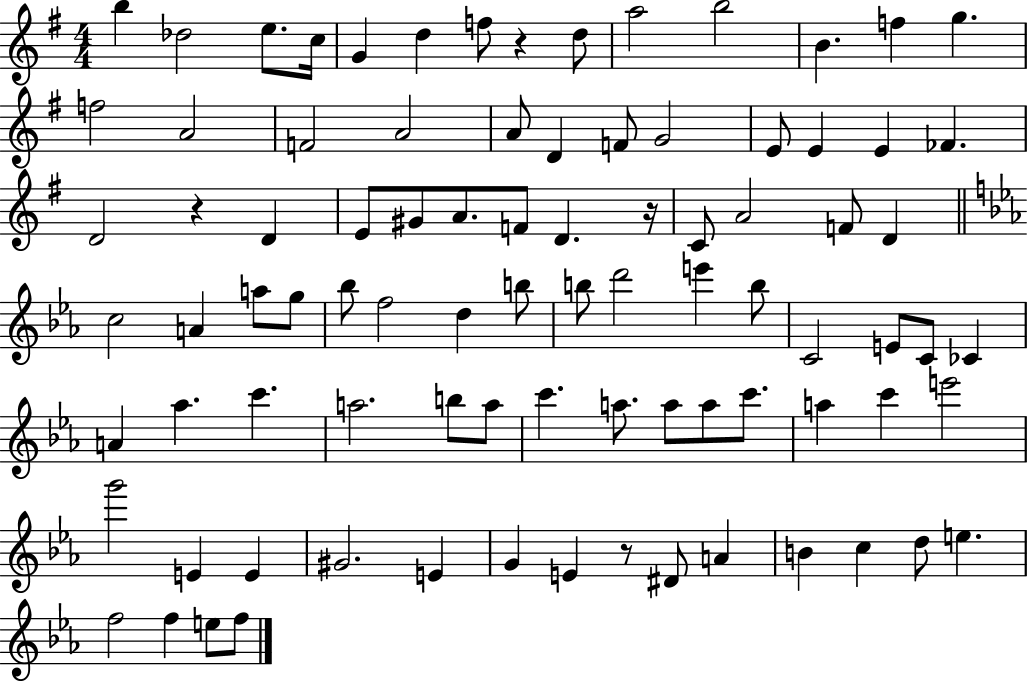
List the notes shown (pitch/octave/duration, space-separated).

B5/q Db5/h E5/e. C5/s G4/q D5/q F5/e R/q D5/e A5/h B5/h B4/q. F5/q G5/q. F5/h A4/h F4/h A4/h A4/e D4/q F4/e G4/h E4/e E4/q E4/q Fb4/q. D4/h R/q D4/q E4/e G#4/e A4/e. F4/e D4/q. R/s C4/e A4/h F4/e D4/q C5/h A4/q A5/e G5/e Bb5/e F5/h D5/q B5/e B5/e D6/h E6/q B5/e C4/h E4/e C4/e Cb4/q A4/q Ab5/q. C6/q. A5/h. B5/e A5/e C6/q. A5/e. A5/e A5/e C6/e. A5/q C6/q E6/h G6/h E4/q E4/q G#4/h. E4/q G4/q E4/q R/e D#4/e A4/q B4/q C5/q D5/e E5/q. F5/h F5/q E5/e F5/e